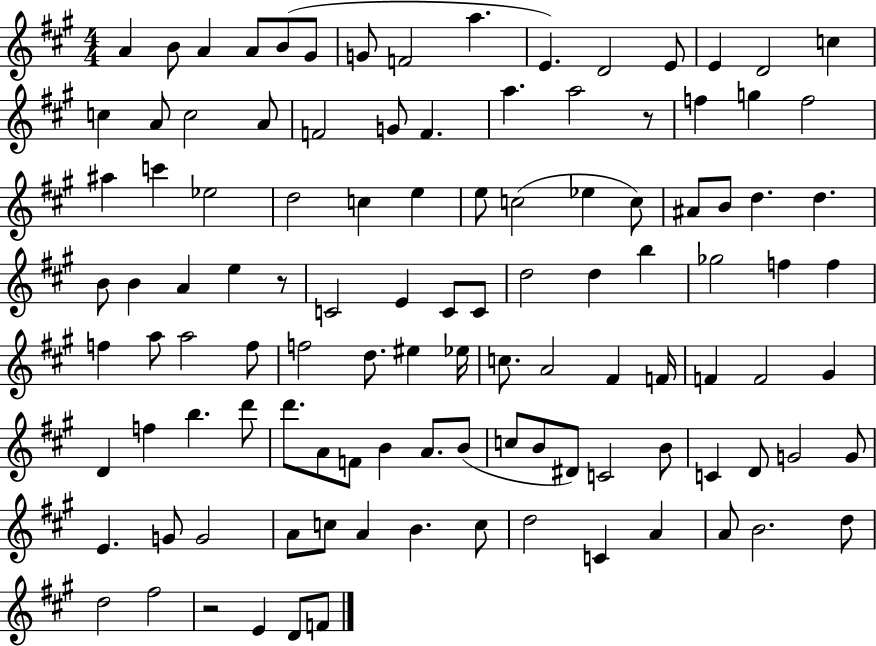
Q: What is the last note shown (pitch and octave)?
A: F4